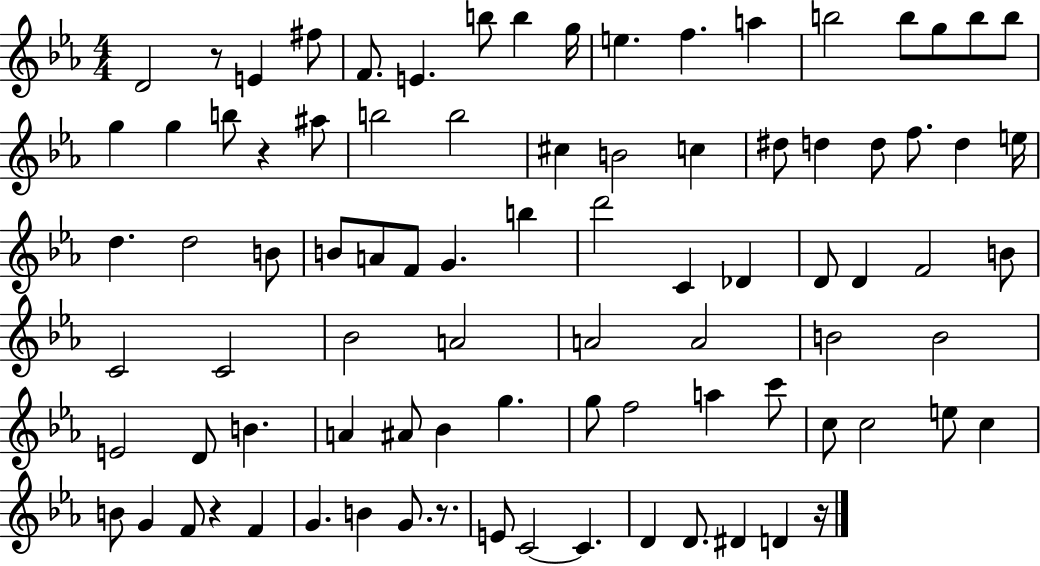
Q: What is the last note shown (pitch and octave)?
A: D4